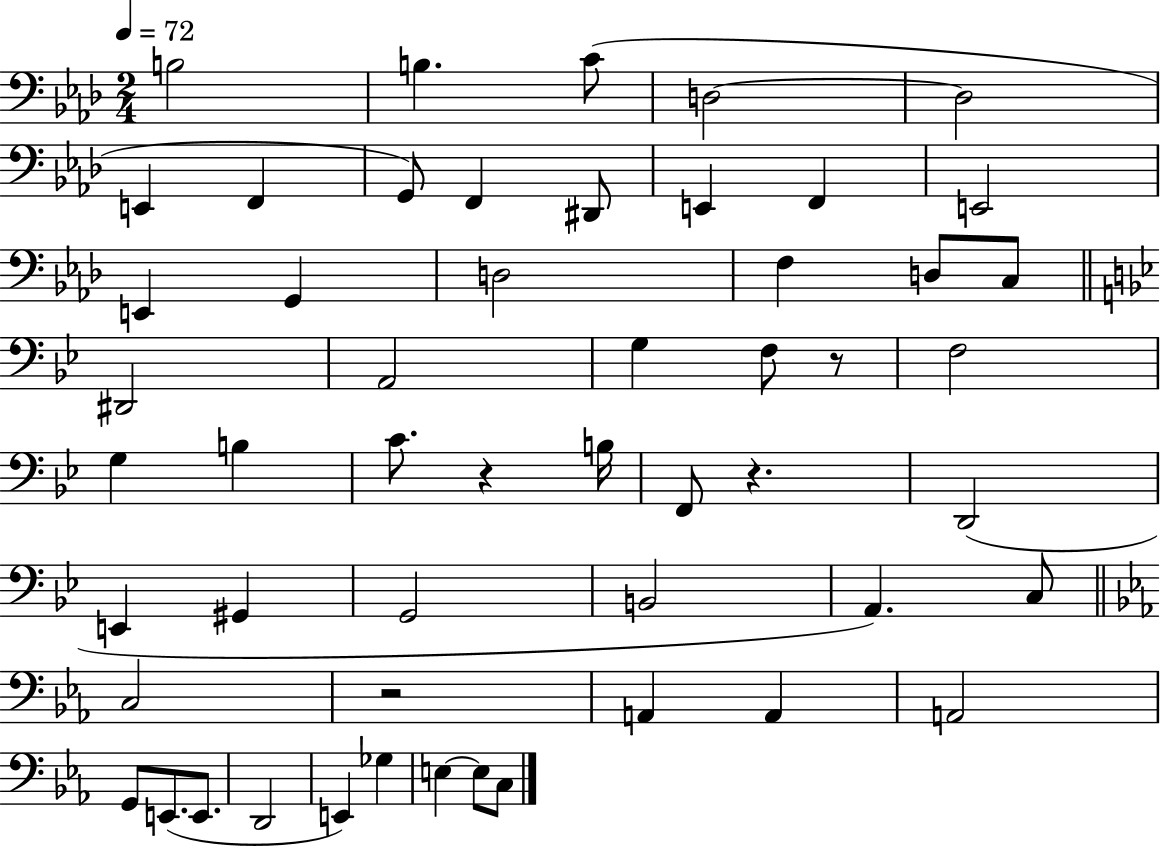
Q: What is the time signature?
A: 2/4